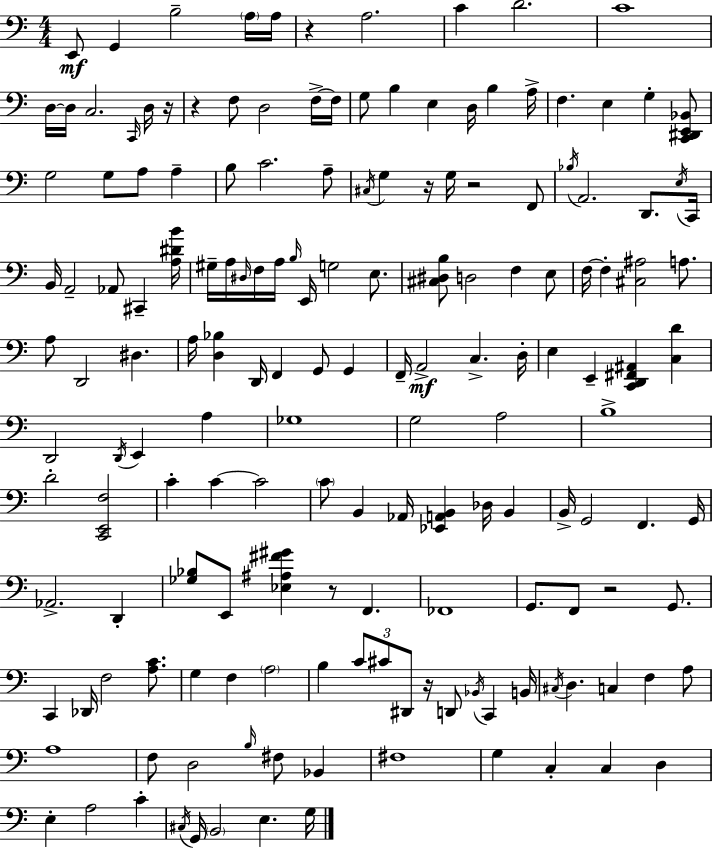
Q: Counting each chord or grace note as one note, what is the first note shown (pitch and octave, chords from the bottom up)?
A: E2